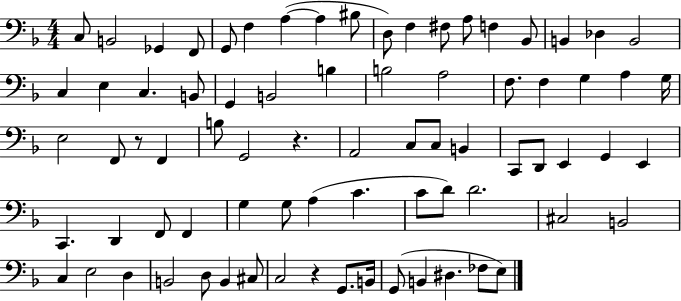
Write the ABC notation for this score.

X:1
T:
M:4/4
L:1/8
K:F clef=bass
C, =B,,4 _G,,2 F,, | G,, F,2 (A,2- A,2 ^B, | D,) F,2 ^F, A, =F,2 B,, | =B,,2 _D,2 =B,,4 |
C,2 E,2 C,3 =B,, | G,,2 =B,,4 =B,2 | =B,4 A,4 | F,3/2 F,2 G,2 A,2 G,/2 |
E,4 F,, z F,,2 | =B, G,,4 z3 | A,,4 C, C, =B,,2 | C,, D,, E,,2 G,,2 E,,2 |
C,,3 D,,2 F,, F,,2 | G,2 G, (A,2 C3 | C D) D6 | ^C,4 =B,,4 |
C,2 E,4 D,2 | =B,,4 D, =B,,2 ^C, | C,4 z2 G,,3/2 =B,,/2 | (G,, =B,,2 ^D,3 _F, E,) |]